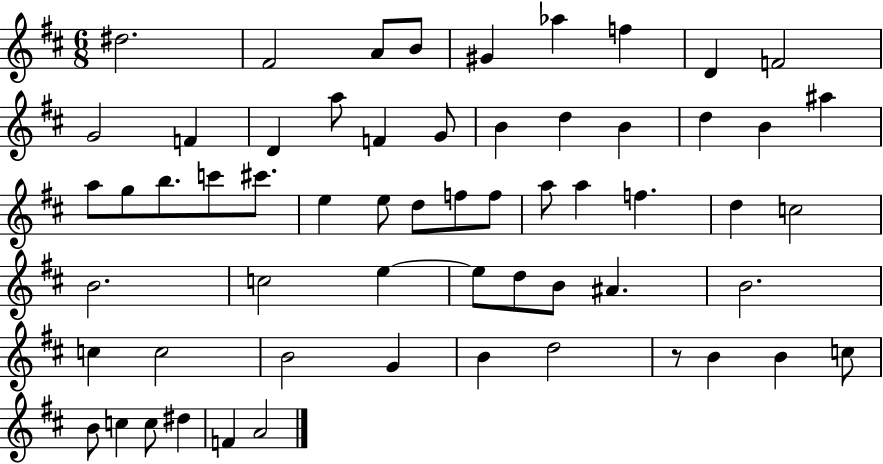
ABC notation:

X:1
T:
M:6/8
L:1/8
K:D
^d6 | F4 A B | ^G2 _a2 =f2 | D2 =F4 |
G4 =F2 | D2 a =F2 G | B2 d2 B2 | d2 B2 ^a2 |
a g b3/2 =c' ^c'3/2 | e2 e d =f =f | a a2 =f3 | d2 =c4 |
B6 | =c4 e2- | e d B ^A3 | B6 |
=c2 =c4 | B4 G2 | B2 d4 | z B2 B2 =c |
B =c2 =c ^d2 | =F2 A4 |]